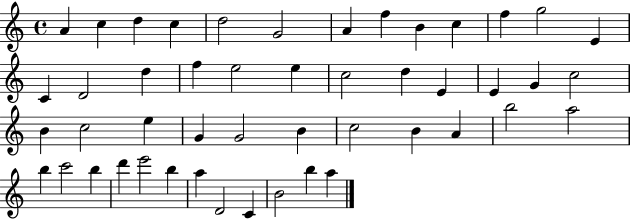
A4/q C5/q D5/q C5/q D5/h G4/h A4/q F5/q B4/q C5/q F5/q G5/h E4/q C4/q D4/h D5/q F5/q E5/h E5/q C5/h D5/q E4/q E4/q G4/q C5/h B4/q C5/h E5/q G4/q G4/h B4/q C5/h B4/q A4/q B5/h A5/h B5/q C6/h B5/q D6/q E6/h B5/q A5/q D4/h C4/q B4/h B5/q A5/q